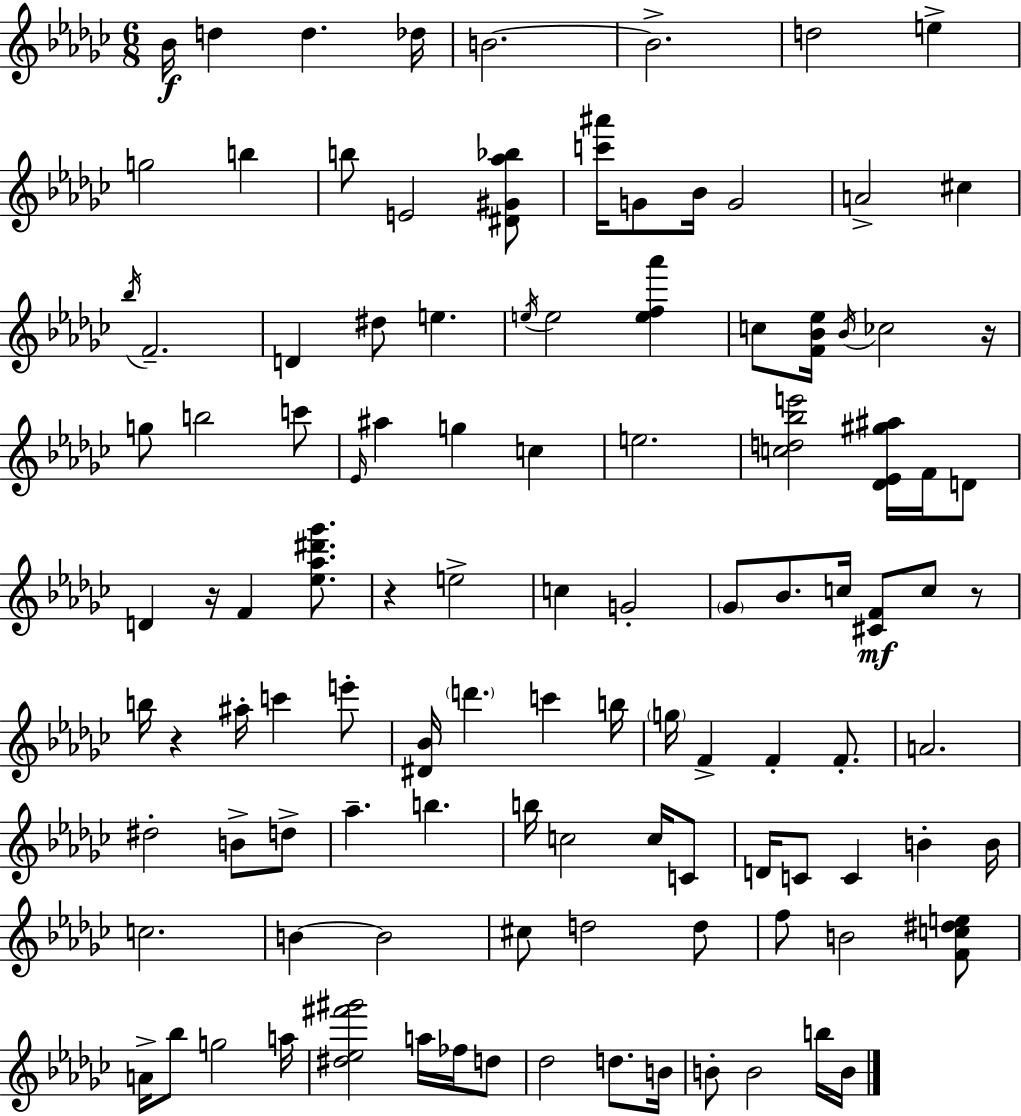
{
  \clef treble
  \numericTimeSignature
  \time 6/8
  \key ees \minor
  bes'16\f d''4 d''4. des''16 | b'2.~ | b'2.-> | d''2 e''4-> | \break g''2 b''4 | b''8 e'2 <dis' gis' aes'' bes''>8 | <c''' ais'''>16 g'8 bes'16 g'2 | a'2-> cis''4 | \break \acciaccatura { bes''16 } f'2.-- | d'4 dis''8 e''4. | \acciaccatura { e''16 } e''2 <e'' f'' aes'''>4 | c''8 <f' bes' ees''>16 \acciaccatura { bes'16 } ces''2 r16 | \break g''8 b''2 c'''8 | \grace { ees'16 } ais''4 g''4 c''4 | e''2. | <c'' d'' bes'' e'''>2 <des' ees' gis'' ais''>16 f'16 d'8 | \break d'4 r16 f'4 <ees'' aes'' dis''' ges'''>8. | r4 e''2-> | c''4 g'2-. | \parenthesize ges'8 bes'8. c''16 <cis' f'>8\mf c''8 r8 | \break b''16 r4 ais''16-. c'''4 e'''8-. | <dis' bes'>16 \parenthesize d'''4. c'''4 b''16 | \parenthesize g''16 f'4-> f'4-. f'8.-. | a'2. | \break dis''2-. b'8-> d''8-> | aes''4.-- b''4. | b''16 c''2 c''16 c'8 | d'16 c'8 c'4 b'4-. b'16 | \break c''2. | b'4~ b'2 | cis''8 d''2 d''8 | f''8 b'2 <f' c'' dis'' e''>8 | \break a'16-> bes''8 g''2 a''16 | <dis'' ees'' fis''' gis'''>2 a''16 fes''16 d''8 | des''2 d''8. b'16 | b'8-. b'2 b''16 b'16 | \break \bar "|."
}